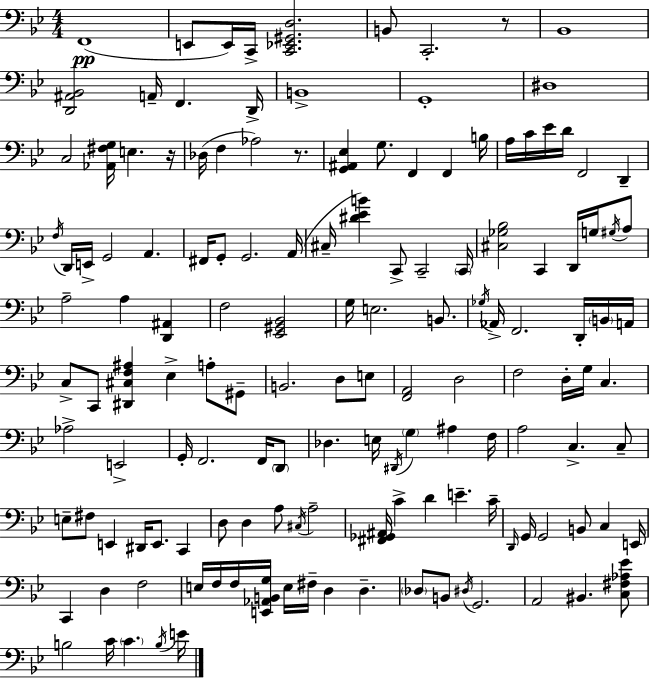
X:1
T:
M:4/4
L:1/8
K:Bb clef=bass
(!pp!F,,8 | =E,, =E,,/2) !accent!C,,/2 [C,,_E,,^G,,D,]6 | =B,, .C,,6 z | B,,8 |
[D,,^A,,B,,]4 !tenuto!=A,,/2 F,,3 !accent!D,,/2 | !accent!=B,,8 | .G,,8 | ^D,8 |
C,4 [_A,,^F,G,]/2 =E,3 z/2 | (_D,/2 F,2 _A,4) z3/2 | [G,,^A,,E,]2 G,3/2 F,,2 F,,2 =B,/2 | A,/2 C/2 E/2 D/2 F,,4 !tenuto!D,,2 |
{/F,/2} D,,/2 !accent!=E,,/2 G,,4 A,,3 | ^F,,/2 .G,, G,,6 (A,,/2 | !tenuto!^C,/2 [^DE=B]2) !accent!=C,, !tenuto!=C,,4 =C,,/2 | [^C,_G,B,]4 =C,,2 D,,/2 =G,/2 {/^G,/2} A, |
!tenuto!A,4 A,2 [D,,^A,,]2 | F,4 [E,,^G,,B,,]4 | G,/2 =E,6 =B,,3/2 | {/_G,/2} !accent!_A,,/2 F,,6 .D,,/2 =B,,/2 =A,,/2 |
!accent!C, C,, [^D,,^C,F,^A,]2 !accent!E,2 .=A, !tenuto!^G,, | =B,,6 D, =E, | [F,,A,,]4 D,4 | F,4 .D,/2 G,/2 C,3 |
!accent!_A,4 !accent!=E,,4 | .G,,/2 F,,6 F,,/2 D,, | _D,3 =E,/2 {/^D,,/2} G,2 ^A,2 F,/2 | A,4 !accent!C,3 !tenuto!C, |
!tenuto!=E, ^F, =E,,2 ^D,,/2 =E,,3/2 C,,2 | D, D,2 A, {/^C,/2} !tenuto!A,4 | [^F,,_G,,^A,,]/2 !accent!C2 D2 !tenuto!=E3 !tenuto!C/2 | {D,,/2} G,,/2 G,,4 =B,, C,2 =E,,/2 |
C,,2 D,2 F,4 | =E,/2 F,/2 F,/2 [=E,,_A,,=B,,G,]/2 =E,/2 !tenuto!^F,/2 D,2 !tenuto!D,3 | _D, =B,, {/^D,/2} G,,6 | A,,4 ^B,,3 [C,^F,_A,E] |
=B,4 C/2 C3 {/=B,/2} =E/2 |]